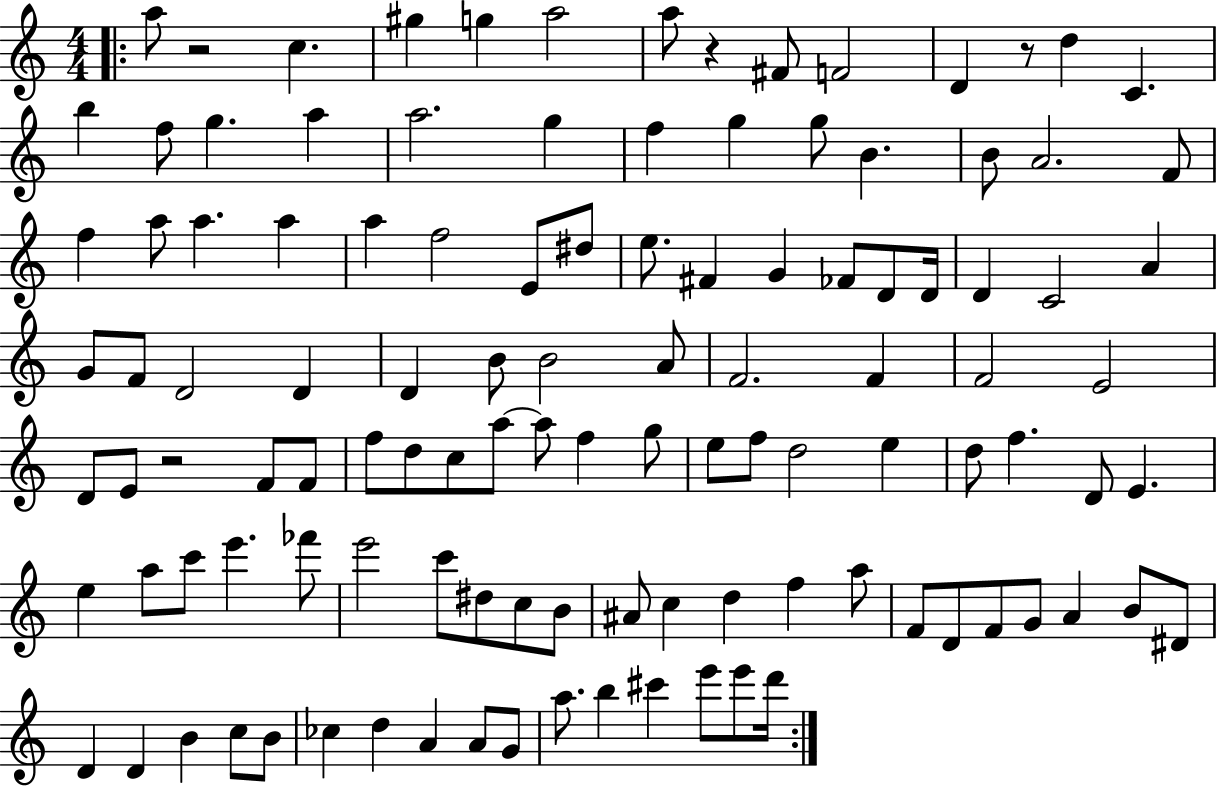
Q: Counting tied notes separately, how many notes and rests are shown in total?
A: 114